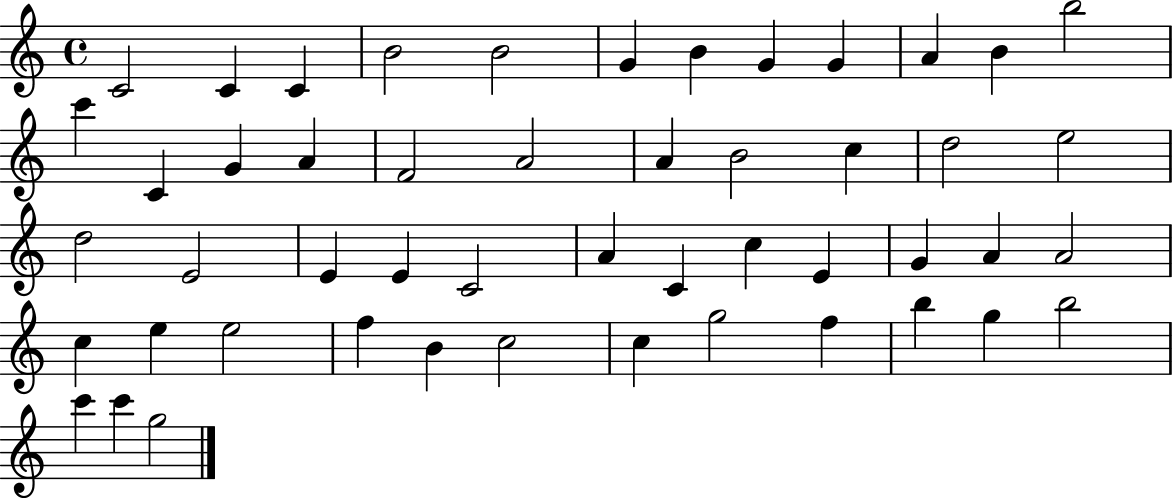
{
  \clef treble
  \time 4/4
  \defaultTimeSignature
  \key c \major
  c'2 c'4 c'4 | b'2 b'2 | g'4 b'4 g'4 g'4 | a'4 b'4 b''2 | \break c'''4 c'4 g'4 a'4 | f'2 a'2 | a'4 b'2 c''4 | d''2 e''2 | \break d''2 e'2 | e'4 e'4 c'2 | a'4 c'4 c''4 e'4 | g'4 a'4 a'2 | \break c''4 e''4 e''2 | f''4 b'4 c''2 | c''4 g''2 f''4 | b''4 g''4 b''2 | \break c'''4 c'''4 g''2 | \bar "|."
}